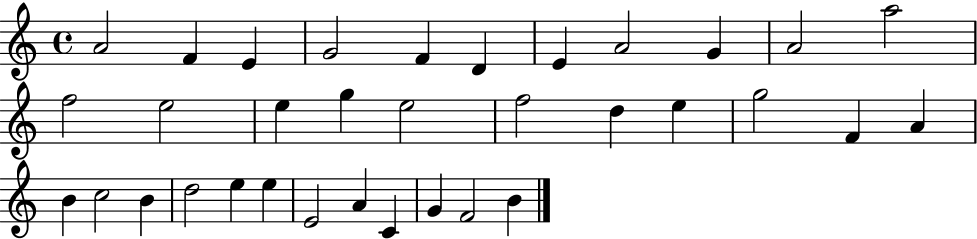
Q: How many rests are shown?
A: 0